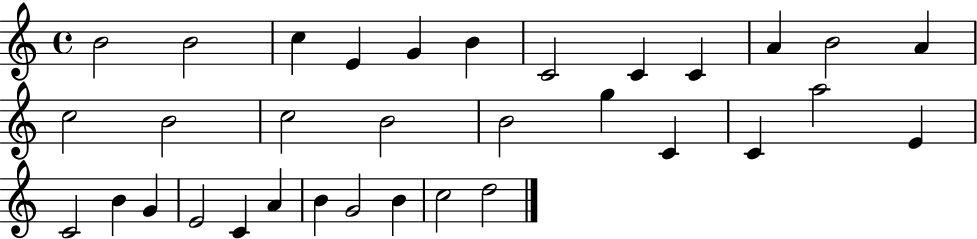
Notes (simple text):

B4/h B4/h C5/q E4/q G4/q B4/q C4/h C4/q C4/q A4/q B4/h A4/q C5/h B4/h C5/h B4/h B4/h G5/q C4/q C4/q A5/h E4/q C4/h B4/q G4/q E4/h C4/q A4/q B4/q G4/h B4/q C5/h D5/h